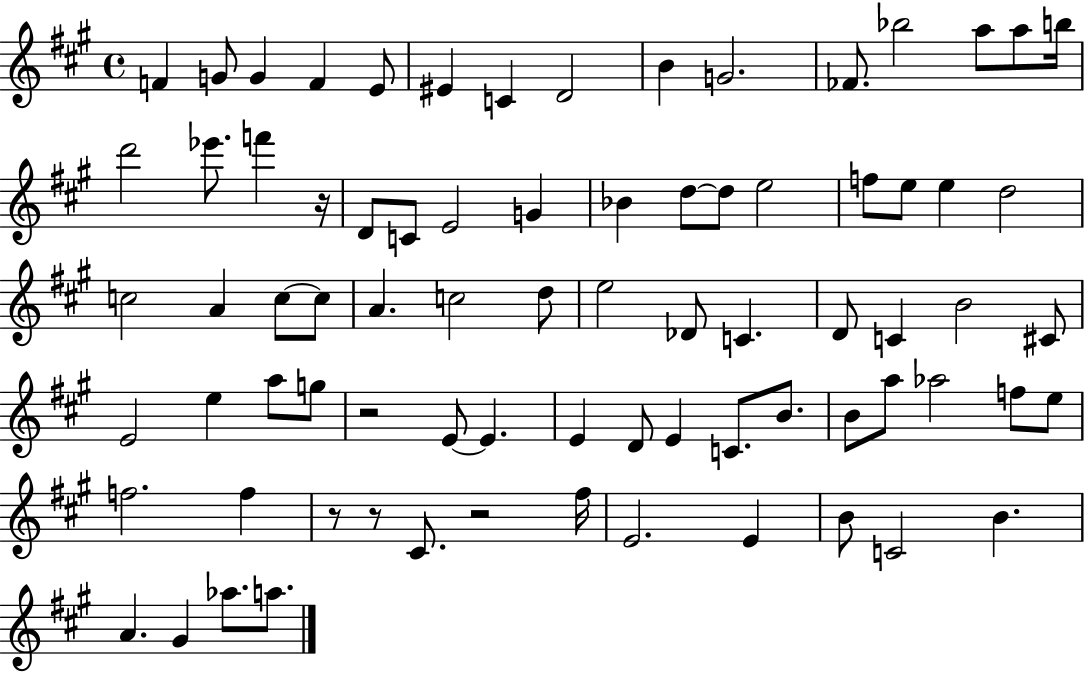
X:1
T:
M:C
L:1/8
K:A
=F2 =G =G2 =F2 E | ^E2 =C2 D4 | B2 =G6 | _F3/2 _b4 a a =b/2 |
d'4 _e'3/2 =f'2 z/2 | D =C E4 =G2 | _B2 d- d e4 | =f e e2 d4 |
=c4 A2 =c- =c | A3 =c4 d | e4 _D =C3 | D =C2 B4 ^C |
E4 e2 a =g | z4 E- E3 | E2 D E2 =C3/2 B3/2 | B a _a4 =f e |
=f6 =f2 | z z C3/2 z4 f/2 | E6 E2 | B =C4 B3 |
A3 G2 _a3/2 =a3/2 |]